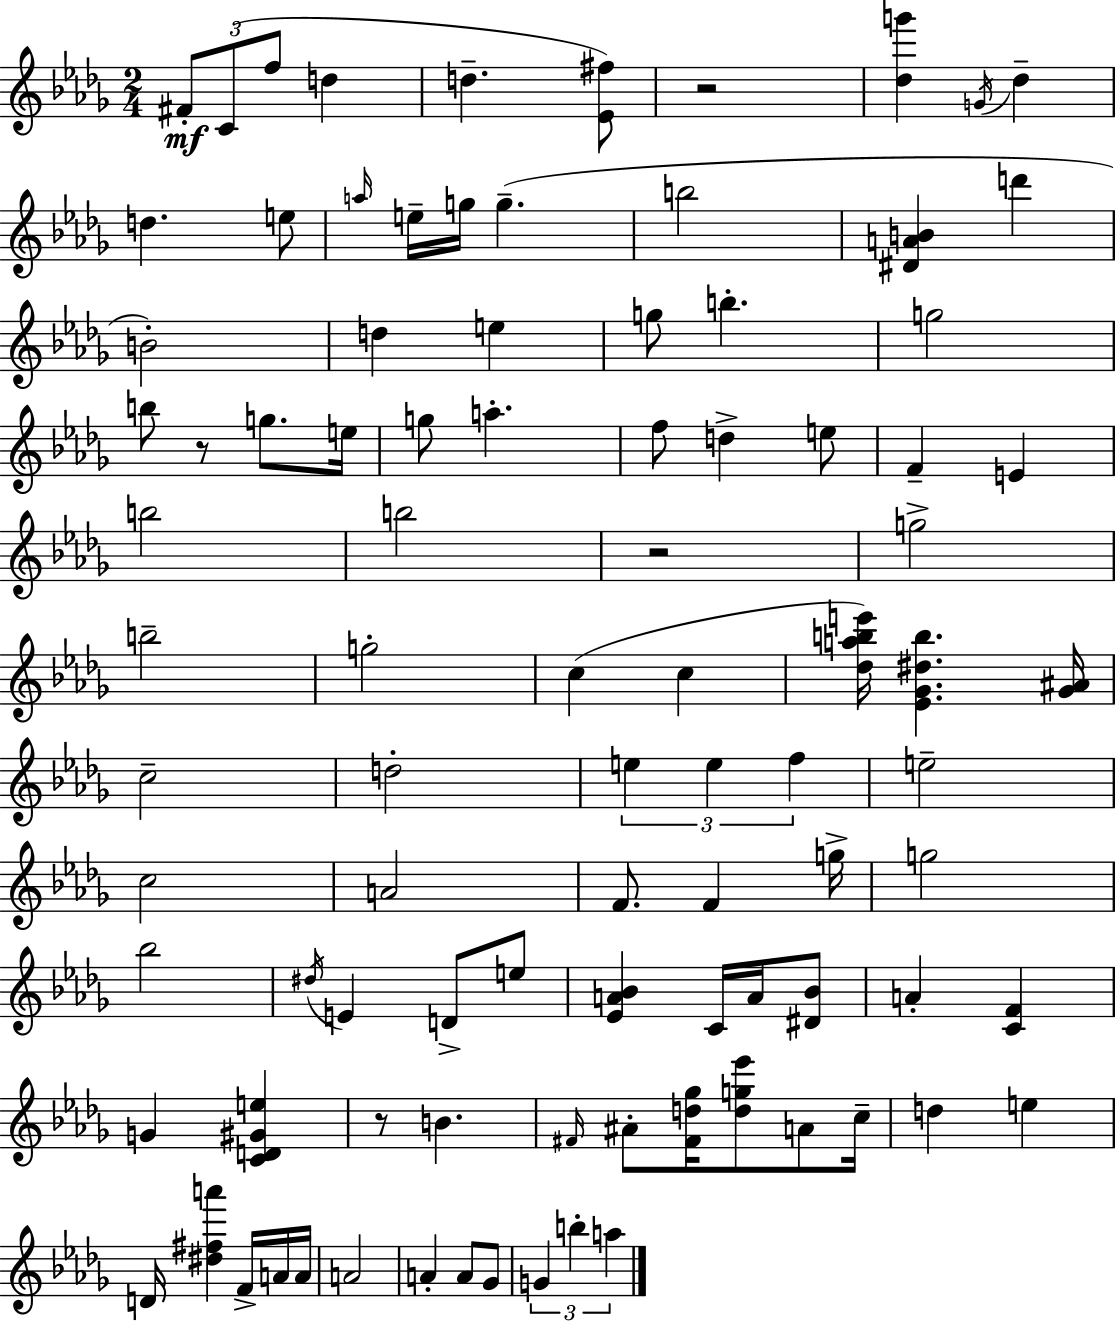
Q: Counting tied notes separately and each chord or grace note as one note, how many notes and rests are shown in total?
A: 94